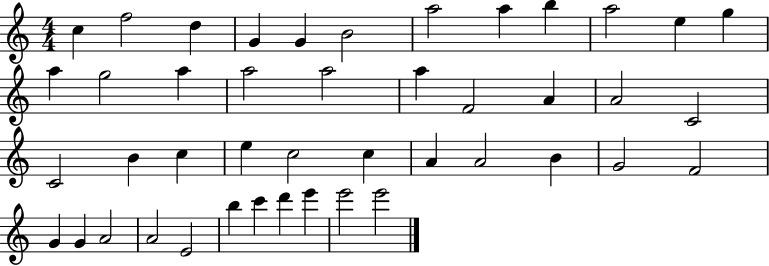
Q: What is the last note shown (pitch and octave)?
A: E6